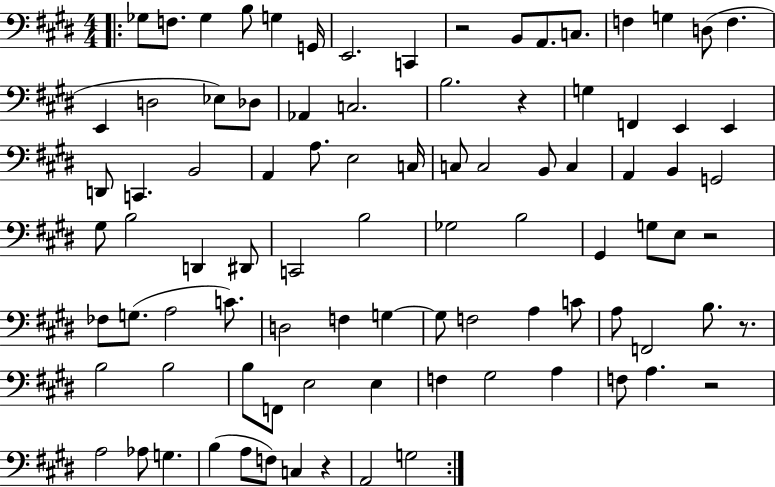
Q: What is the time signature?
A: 4/4